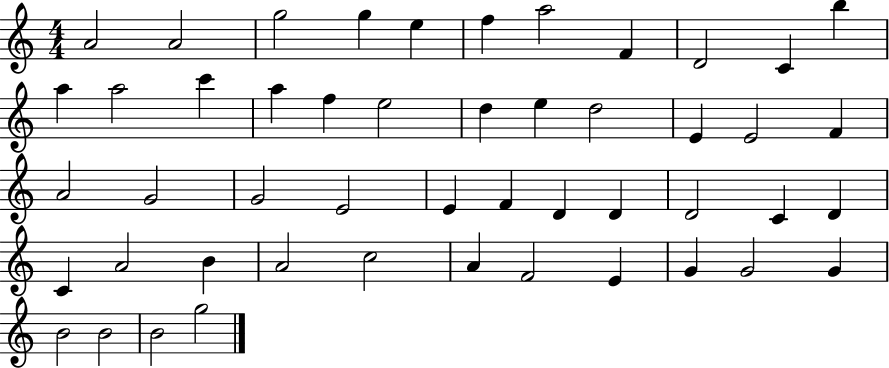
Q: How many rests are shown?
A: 0